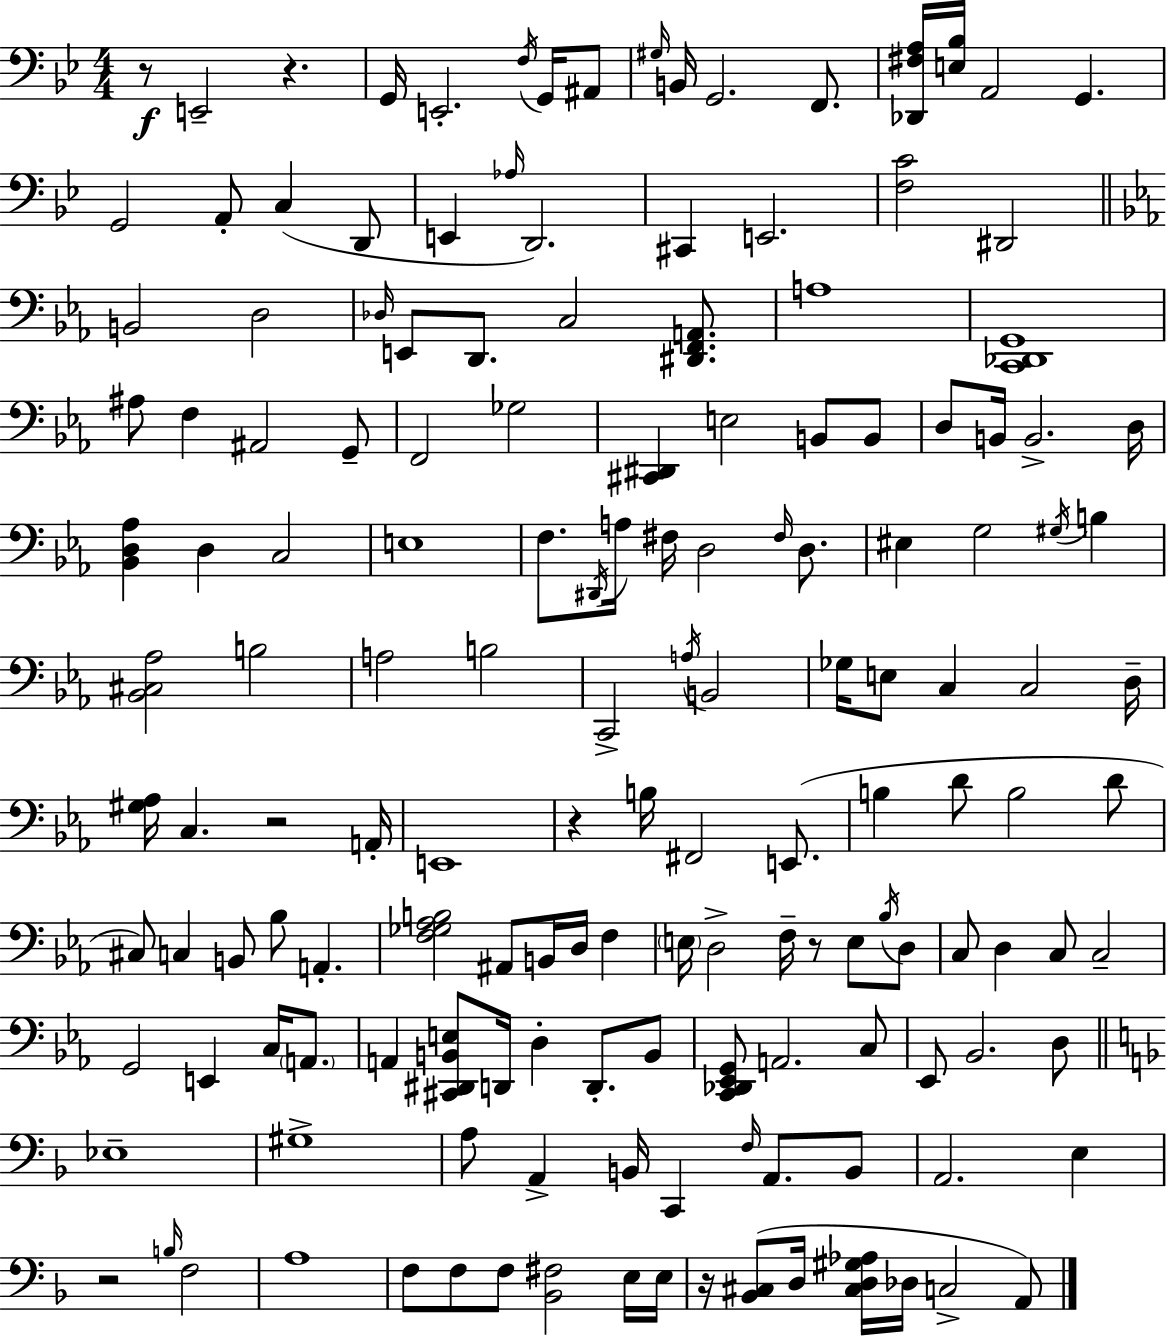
R/e E2/h R/q. G2/s E2/h. {F3/s} G2/s A#2/e {G#3/s} B2/s G2/h. F2/e. [Db2,F#3,A3]/s [E3,Bb3]/s A2/h G2/q. G2/h A2/e C3/q D2/e E2/q {Ab3/s} D2/h. C#2/q E2/h. [F3,C4]/h D#2/h B2/h D3/h {Db3/s} E2/e D2/e. C3/h [D#2,F2,A2]/e. A3/w [C2,Db2,G2]/w A#3/e F3/q A#2/h G2/e F2/h Gb3/h [C#2,D#2]/q E3/h B2/e B2/e D3/e B2/s B2/h. D3/s [Bb2,D3,Ab3]/q D3/q C3/h E3/w F3/e. {D#2/s} A3/s F#3/s D3/h {F#3/s} D3/e. E#3/q G3/h {G#3/s} B3/q [Bb2,C#3,Ab3]/h B3/h A3/h B3/h C2/h {A3/s} B2/h Gb3/s E3/e C3/q C3/h D3/s [G#3,Ab3]/s C3/q. R/h A2/s E2/w R/q B3/s F#2/h E2/e. B3/q D4/e B3/h D4/e C#3/e C3/q B2/e Bb3/e A2/q. [F3,Gb3,Ab3,B3]/h A#2/e B2/s D3/s F3/q E3/s D3/h F3/s R/e E3/e {Bb3/s} D3/e C3/e D3/q C3/e C3/h G2/h E2/q C3/s A2/e. A2/q [C#2,D#2,B2,E3]/e D2/s D3/q D2/e. B2/e [C2,Db2,Eb2,G2]/e A2/h. C3/e Eb2/e Bb2/h. D3/e Eb3/w G#3/w A3/e A2/q B2/s C2/q {F3/s} A2/e. B2/e A2/h. E3/q R/h {B3/s} F3/h A3/w F3/e F3/e F3/e [Bb2,F#3]/h E3/s E3/s R/s [Bb2,C#3]/e D3/s [C#3,D3,G#3,Ab3]/s Db3/s C3/h A2/e